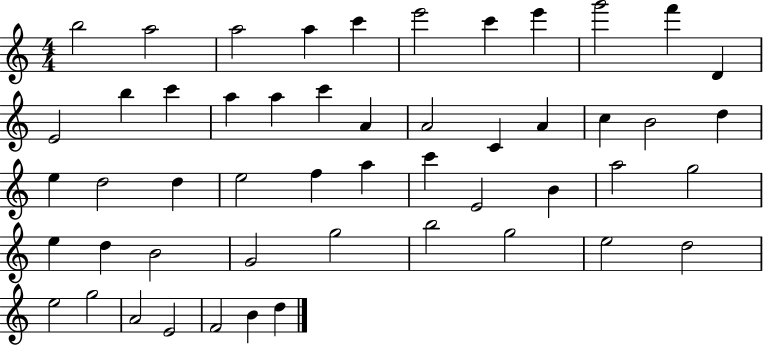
{
  \clef treble
  \numericTimeSignature
  \time 4/4
  \key c \major
  b''2 a''2 | a''2 a''4 c'''4 | e'''2 c'''4 e'''4 | g'''2 f'''4 d'4 | \break e'2 b''4 c'''4 | a''4 a''4 c'''4 a'4 | a'2 c'4 a'4 | c''4 b'2 d''4 | \break e''4 d''2 d''4 | e''2 f''4 a''4 | c'''4 e'2 b'4 | a''2 g''2 | \break e''4 d''4 b'2 | g'2 g''2 | b''2 g''2 | e''2 d''2 | \break e''2 g''2 | a'2 e'2 | f'2 b'4 d''4 | \bar "|."
}